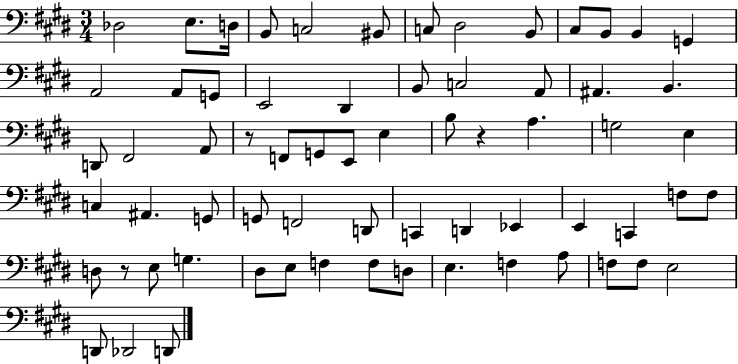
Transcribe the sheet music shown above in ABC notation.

X:1
T:
M:3/4
L:1/8
K:E clef=bass
_D,4 E,3/2 =D,/2 | B,, =C,4 ^B,, | =C, D,4 B,, | C, B,, B,,2 =G,,2 |
A,,4 A,, =G,, | E,,4 D,,2 | B,, =C,4 A,, | ^A,,3 B,,3 |
=D,, F,,4 A,, | z =F,, =G,, E,, E,2 | B, z2 A,3 | =G,4 E,2 |
=C,2 ^A,,3 =G,, | =G,, =F,,4 =D,, | =C,,2 =D,,2 _E,,2 | E,,2 =C,,2 =F, =F, |
=D, z E, =G,3 | D, E, =F,2 =F, =D, | E,3 =F,2 A, | =F, =F, E,4 |
=D,, _D,,4 =D,, |]